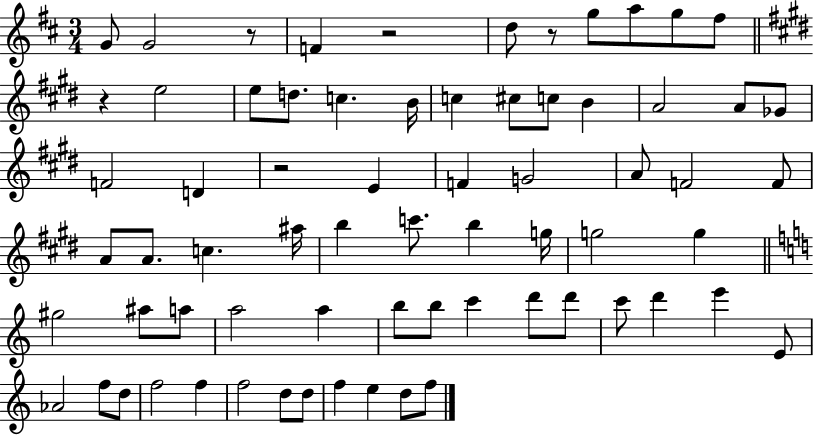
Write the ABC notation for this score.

X:1
T:
M:3/4
L:1/8
K:D
G G4 z | =F2 z4 | d z g a g f ||
K:E
z2 e4 | e =d3/2 =c3 B/2 | =c2 ^c =c B2 | A4 A _G |
=F4 =D2 | z4 E2 | =F2 =G4 | A =F4 =F |
A A3/2 =c3 ^a/2 | b2 =c'3/2 b2 =g/2 | =g4 =g2 ||
K:C
^g4 ^a =a | a4 a2 | b b c'2 d' d' | c' d'2 e'2 E |
_A4 f d | f4 f2 | f4 d d | f2 e2 d f |]